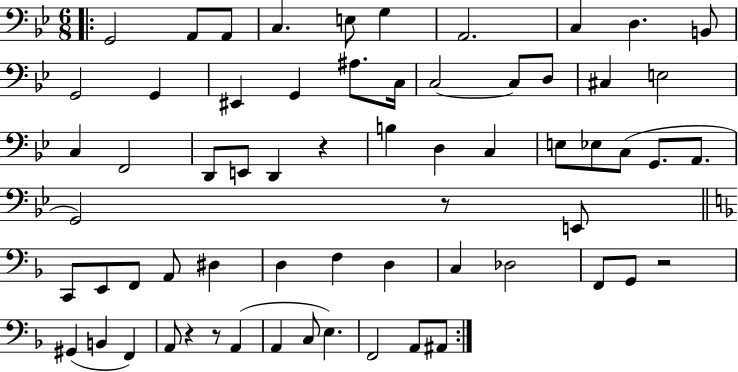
X:1
T:
M:6/8
L:1/8
K:Bb clef=bass
|: G,,4 A,, A,, | C,3 =E, G,2 | A,,6 | C,2 D,3 =B,, |
G,,4 G,,2 | ^E,,2 G,,2 ^A,3/2 C,/2 | C,4- C, D, | ^C,2 =E,4 |
C,2 F,,4 | D,, =E,, D,,2 z2 | =B,2 D,2 C,2 | =E, _E, (C, G,,3/2 A,,3/2 |
G,,4) z =E,, ||
K:F clef=bass
C,, E,, F,, A,, ^D,2 | D,2 F,2 D,2 | C,2 _D,4 | F,, G,, z4 |
(^G,,2 =B,,2 F,,2) | A,, z2 z (A,,2 | A,,2 C, E,3) | F,,4 A,, ^A,, :|